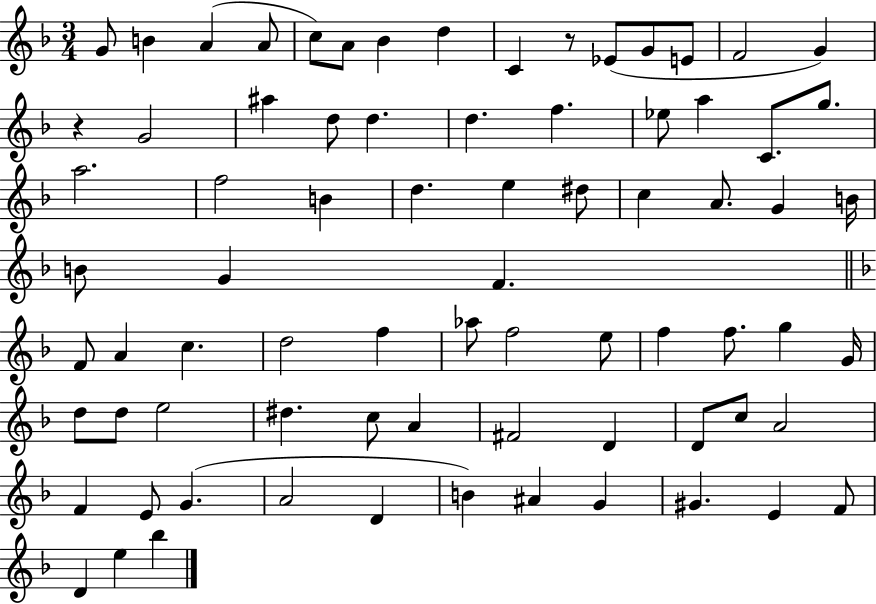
X:1
T:
M:3/4
L:1/8
K:F
G =B2 (A2 A | c) A B2 d2 | C2 z (_E G =E | F4 G2) |
z2 G4 | ^a2 d d3 | d3 f3 | _e a2 C3/2 g3/2 |
a6 | f4 =B2 | d3 e2 ^d | c2 A3/2 G2 =B/2 |
=B G2 F3 ||
K:Dm
F A2 c3 | d4 f2 | _a f4 e | f2 f3/2 g2 G/2 |
d d e4 | ^d3 c A2 | ^F4 D2 | D c A4 |
F2 E (G3 | A4 D2 | =B2) ^A2 G2 | ^G3 E2 F |
D2 e2 b2 |]